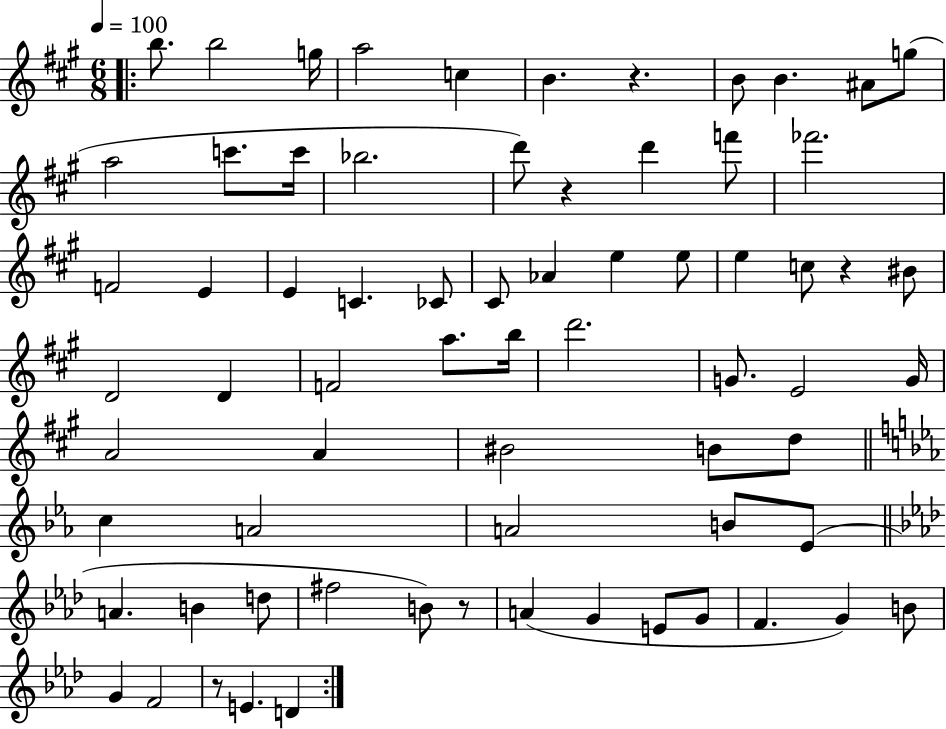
{
  \clef treble
  \numericTimeSignature
  \time 6/8
  \key a \major
  \tempo 4 = 100
  \repeat volta 2 { \bar ".|:" b''8. b''2 g''16 | a''2 c''4 | b'4. r4. | b'8 b'4. ais'8 g''8( | \break a''2 c'''8. c'''16 | bes''2. | d'''8) r4 d'''4 f'''8 | fes'''2. | \break f'2 e'4 | e'4 c'4. ces'8 | cis'8 aes'4 e''4 e''8 | e''4 c''8 r4 bis'8 | \break d'2 d'4 | f'2 a''8. b''16 | d'''2. | g'8. e'2 g'16 | \break a'2 a'4 | bis'2 b'8 d''8 | \bar "||" \break \key ees \major c''4 a'2 | a'2 b'8 ees'8( | \bar "||" \break \key f \minor a'4. b'4 d''8 | fis''2 b'8) r8 | a'4( g'4 e'8 g'8 | f'4. g'4) b'8 | \break g'4 f'2 | r8 e'4. d'4 | }
}